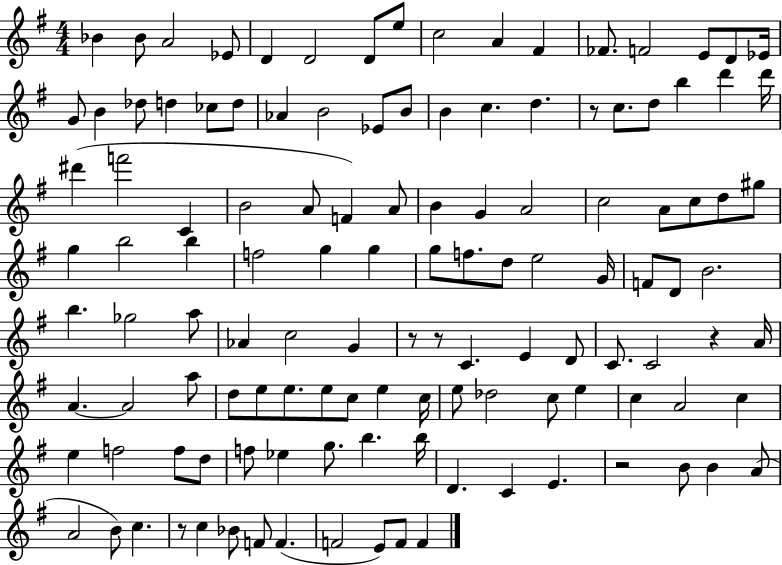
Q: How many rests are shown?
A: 6